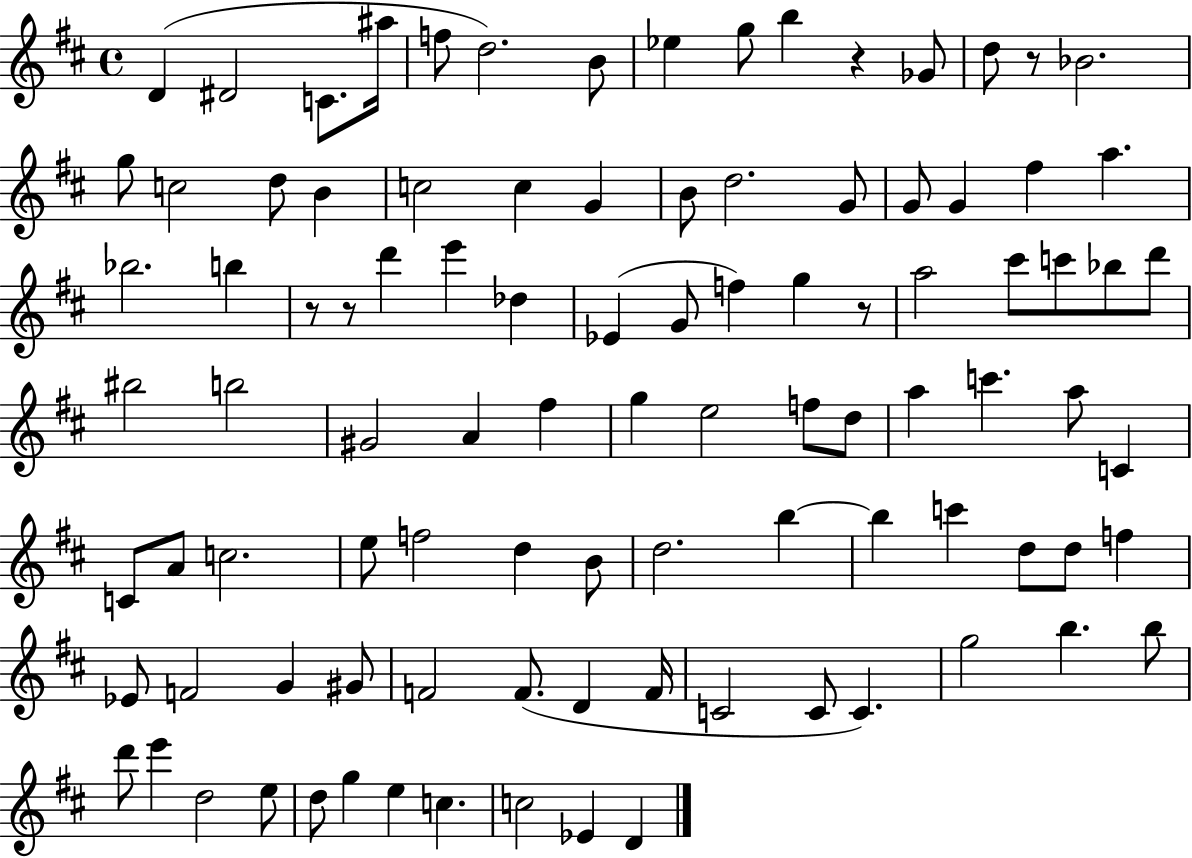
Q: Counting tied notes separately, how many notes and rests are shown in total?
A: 98